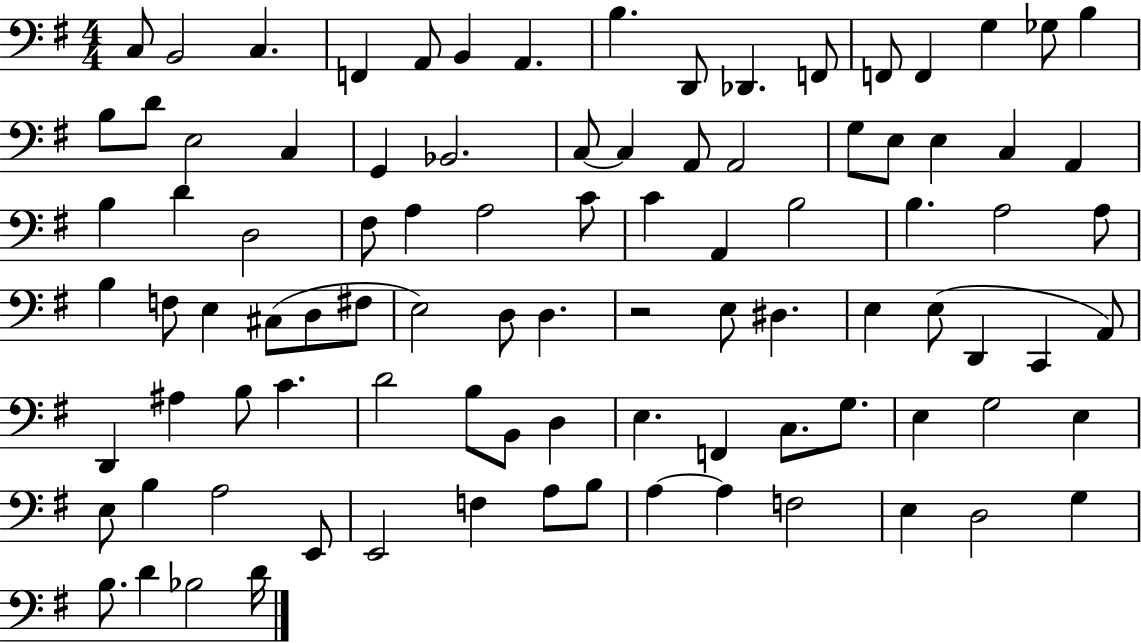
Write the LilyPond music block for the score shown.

{
  \clef bass
  \numericTimeSignature
  \time 4/4
  \key g \major
  c8 b,2 c4. | f,4 a,8 b,4 a,4. | b4. d,8 des,4. f,8 | f,8 f,4 g4 ges8 b4 | \break b8 d'8 e2 c4 | g,4 bes,2. | c8~ c4 a,8 a,2 | g8 e8 e4 c4 a,4 | \break b4 d'4 d2 | fis8 a4 a2 c'8 | c'4 a,4 b2 | b4. a2 a8 | \break b4 f8 e4 cis8( d8 fis8 | e2) d8 d4. | r2 e8 dis4. | e4 e8( d,4 c,4 a,8) | \break d,4 ais4 b8 c'4. | d'2 b8 b,8 d4 | e4. f,4 c8. g8. | e4 g2 e4 | \break e8 b4 a2 e,8 | e,2 f4 a8 b8 | a4~ a4 f2 | e4 d2 g4 | \break b8. d'4 bes2 d'16 | \bar "|."
}